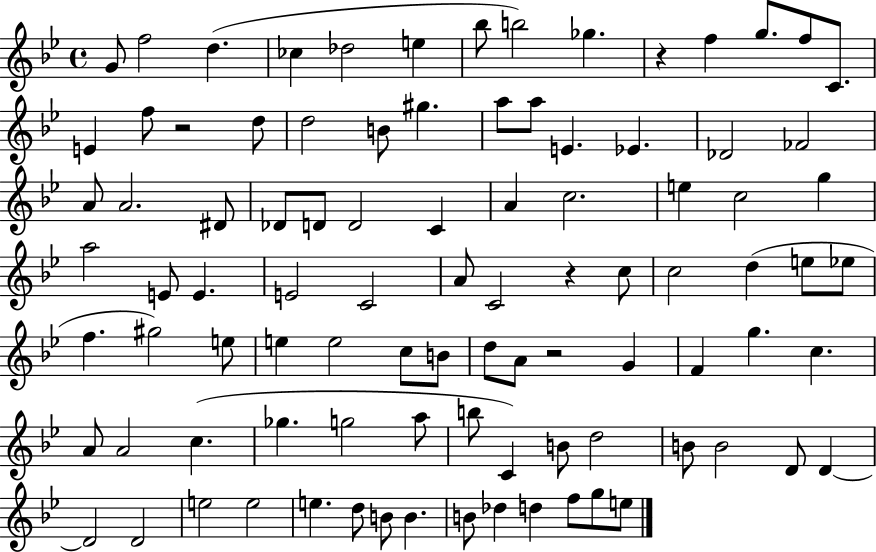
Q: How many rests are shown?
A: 4